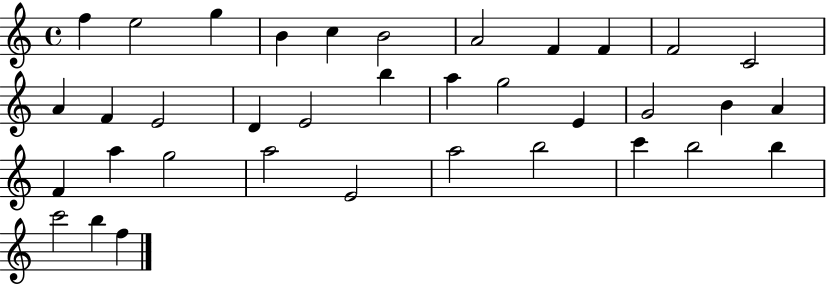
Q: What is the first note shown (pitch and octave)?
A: F5